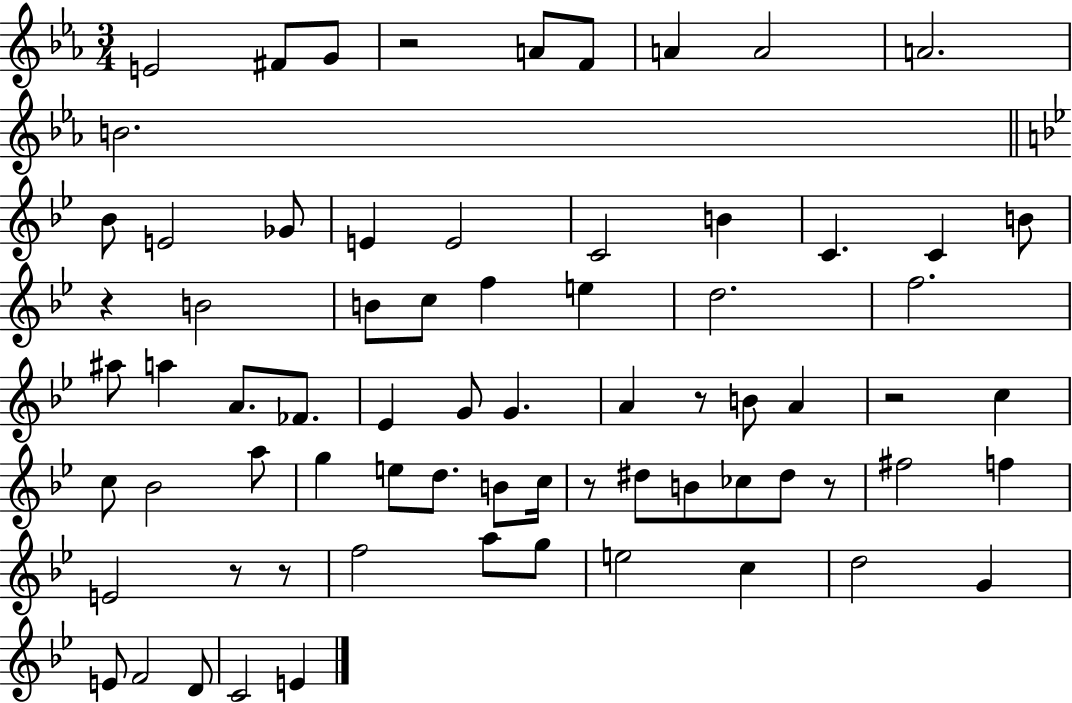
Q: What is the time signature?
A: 3/4